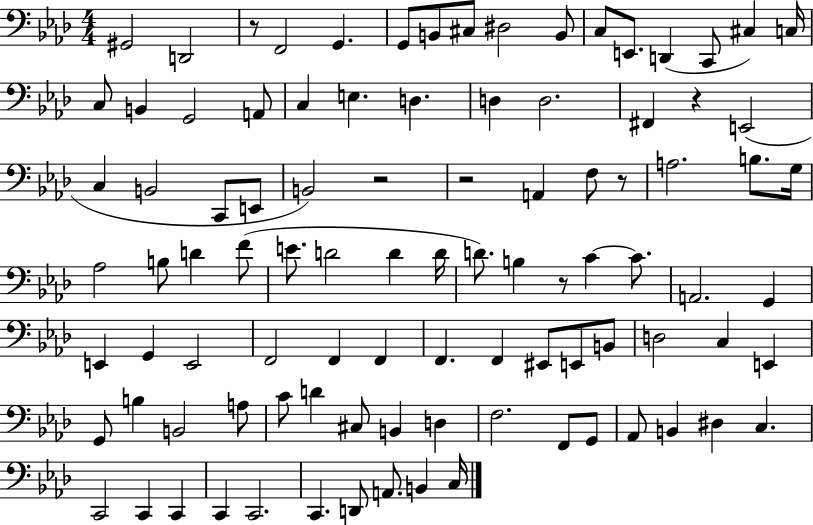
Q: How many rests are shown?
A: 6